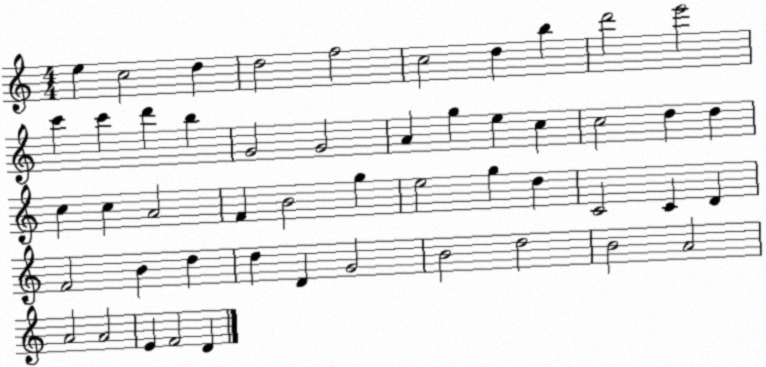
X:1
T:
M:4/4
L:1/8
K:C
e2 c4 d2 | d4 f4 | c4 d2 b2 | d'4 e'4 |
c'2 c'2 d'2 b2 | G4 G4 | A2 g2 e2 c2 | c4 d2 d2 |
c2 c2 A4 | F2 B4 g2 | e4 g2 d2 | C4 C2 D2 |
F4 B2 d2 | d2 D2 G4 | B4 d4 | B4 A4 |
A4 A4 | E2 F4 D2 |]